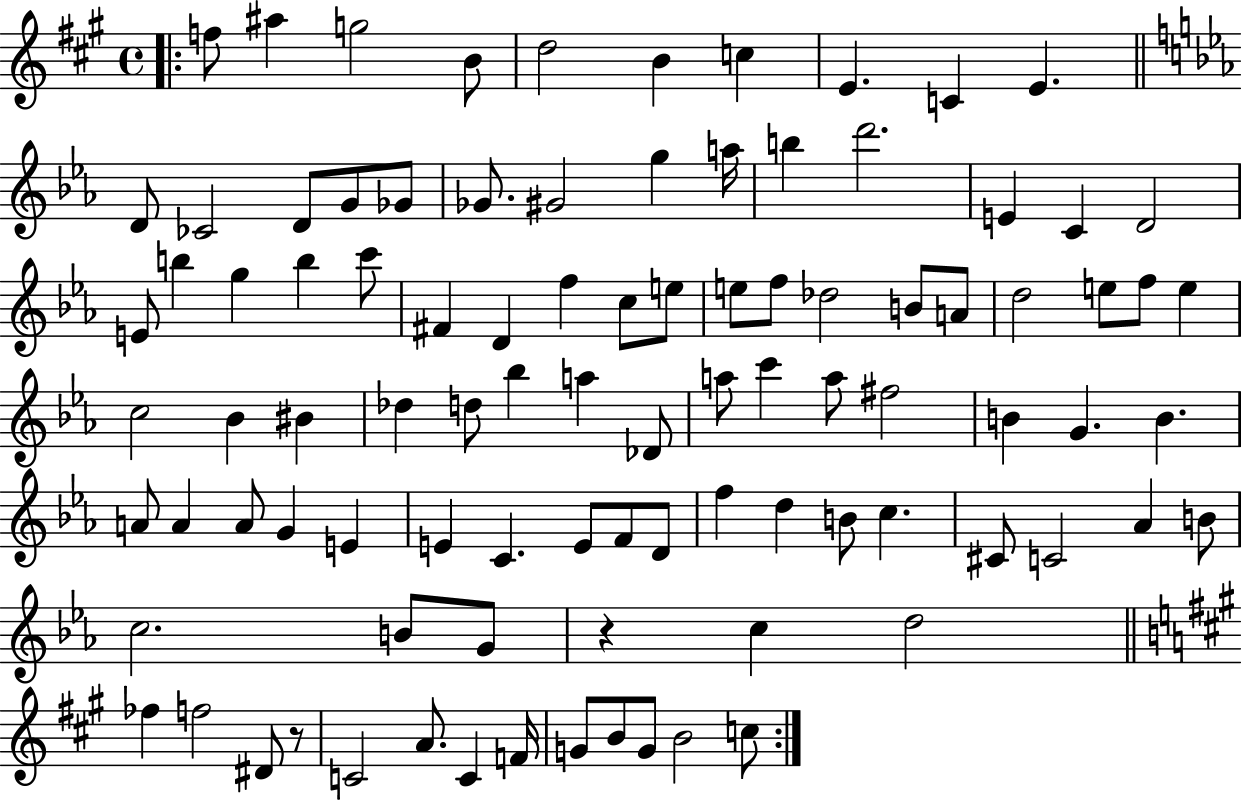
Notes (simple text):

F5/e A#5/q G5/h B4/e D5/h B4/q C5/q E4/q. C4/q E4/q. D4/e Cb4/h D4/e G4/e Gb4/e Gb4/e. G#4/h G5/q A5/s B5/q D6/h. E4/q C4/q D4/h E4/e B5/q G5/q B5/q C6/e F#4/q D4/q F5/q C5/e E5/e E5/e F5/e Db5/h B4/e A4/e D5/h E5/e F5/e E5/q C5/h Bb4/q B#4/q Db5/q D5/e Bb5/q A5/q Db4/e A5/e C6/q A5/e F#5/h B4/q G4/q. B4/q. A4/e A4/q A4/e G4/q E4/q E4/q C4/q. E4/e F4/e D4/e F5/q D5/q B4/e C5/q. C#4/e C4/h Ab4/q B4/e C5/h. B4/e G4/e R/q C5/q D5/h Fb5/q F5/h D#4/e R/e C4/h A4/e. C4/q F4/s G4/e B4/e G4/e B4/h C5/e